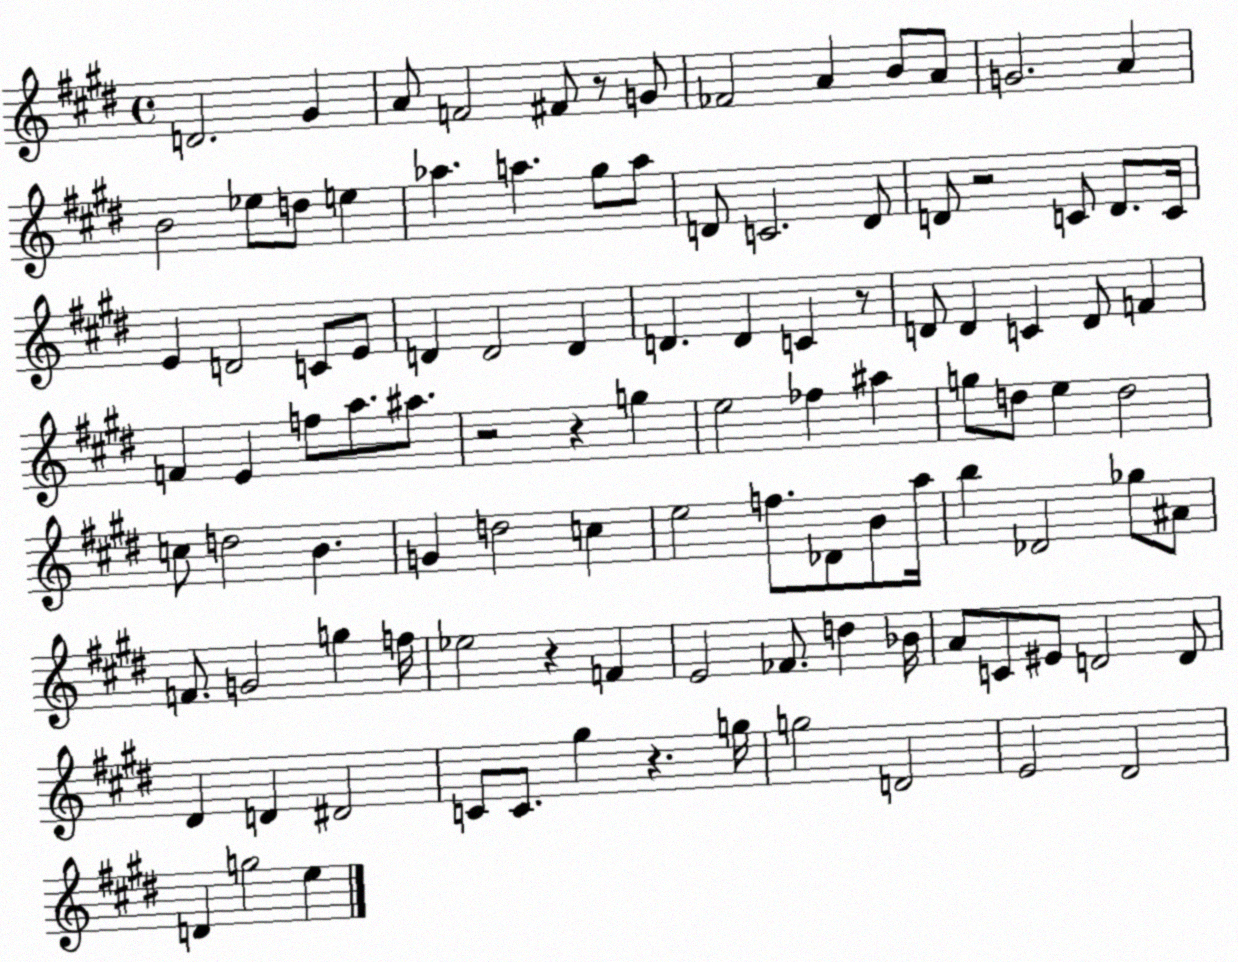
X:1
T:
M:C
L:1/8
K:E
=D6 G2 | A =F4 ^F z =G | _F4 A2 B A | =G6 A2 |
B4 _e =d =e2 | _a3 =a3 g =a | =D =C6 =D | =D z4 =C =D3/2 =C/2 |
E2 =D4 =C E | =D2 =D4 =D2 | =D3 =D2 =C2 z | =D =D2 =C2 =D =F2 |
=F2 E2 =f a3/2 ^a3/2 | z4 z2 =g2 | e4 _f2 ^a2 | =g =d e2 =d4 |
=c =d4 B3 | =G2 =d4 =c2 | e4 =f3/2 _D B a/2 | b2 _D4 _g ^A |
=F3/2 =G4 =g2 =f/2 | _e4 z2 =F2 | E4 _F3/2 =d2 _B/2 | A =C ^E =D4 =D |
D2 =D2 ^D4 | =C =C3/2 g2 z3 =g/2 | =g4 =D4 | E4 D4 |
=D2 =g4 e2 |]